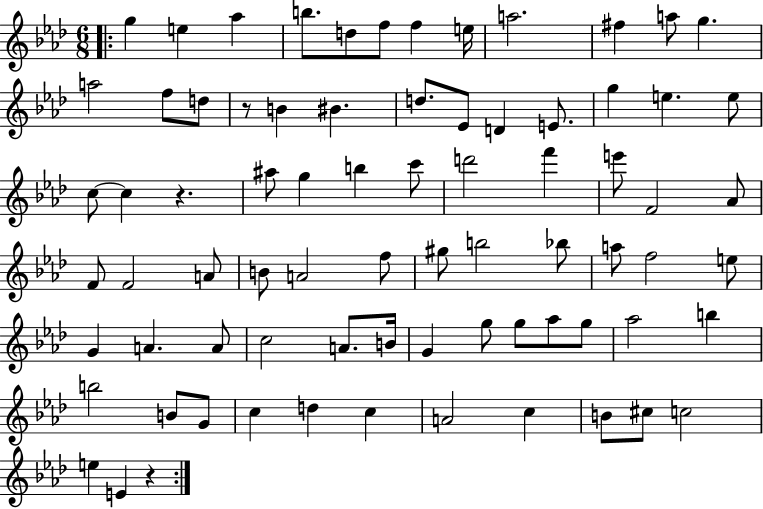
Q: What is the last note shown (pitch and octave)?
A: E4